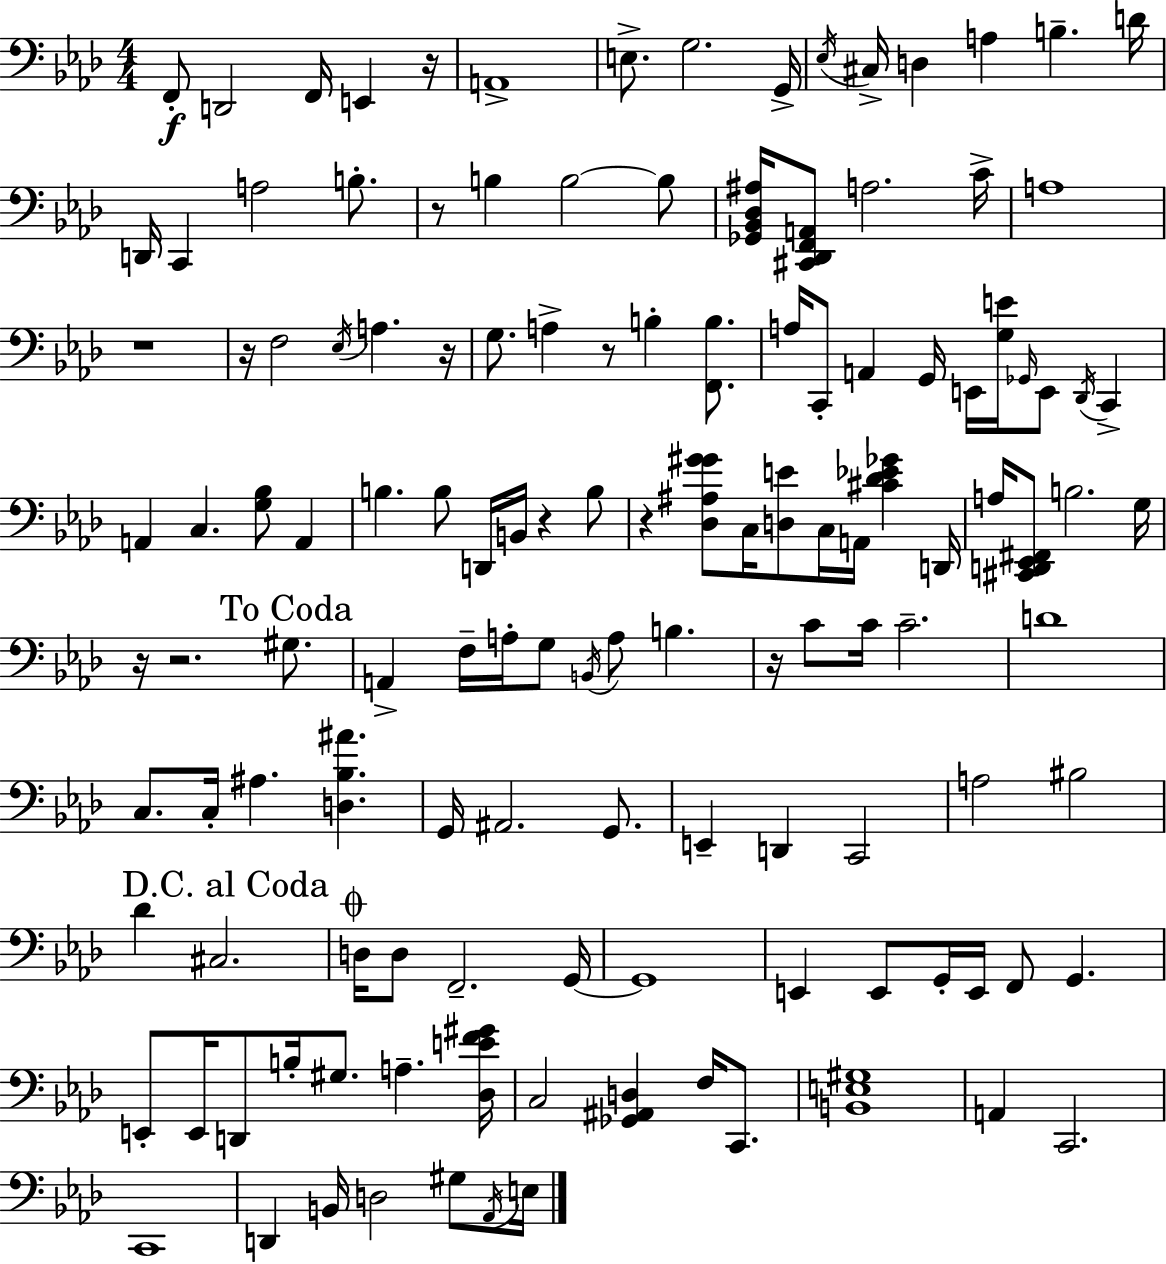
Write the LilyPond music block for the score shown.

{
  \clef bass
  \numericTimeSignature
  \time 4/4
  \key f \minor
  f,8-.\f d,2 f,16 e,4 r16 | a,1-> | e8.-> g2. g,16-> | \acciaccatura { ees16 } cis16-> d4 a4 b4.-- d'16 | \break d,16 c,4 a2 b8.-. | r8 b4 b2~ b8 | <ges, bes, des ais>16 <cis, des, f, a,>8 a2. c'16-> | a1 | \break r1 | r16 f2 \acciaccatura { ees16 } a4. r16 | g8. a4-> r8 b4-. <f, b>8. | a16 c,8-. a,4 g,16 e,16 <g e'>16 \grace { ges,16 } e,8 \acciaccatura { des,16 } c,4-> | \break a,4 c4. <g bes>8 a,4 | b4. b8 d,16 b,16 r4 b8 | r4 <des ais gis' g'>8 c16 <d e'>8 c16 a,16 <cis' des' ees' ges'>4 d,16 | a16 <cis, d, ees, fis,>8 b2. g16 | \break r16 r2. gis8. | \once \override Score.RehearsalMark.break-visibility = #begin-of-line-invisible \once \override Score.RehearsalMark.self-alignment-X = #RIGHT \mark "To Coda" a,4-> f16-- a16-. g8 \acciaccatura { b,16 } a8 b4. | r16 c'8 c'16 c'2.-- | d'1 | \break c8. c16-. ais4. <d bes ais'>4. | g,16 ais,2. g,8. | e,4-- d,4 c,2 | a2 bis2 | \break des'4 cis2. | \once \override Score.RehearsalMark.break-visibility = #begin-of-line-invisible \once \override Score.RehearsalMark.self-alignment-X = #RIGHT \mark "D.C. al Coda" <>^\markup { \musicglyph "scripts.coda" } d16 d8 f,2.-- g,16~ | g,1 | e,4 e,8 g,16-. e,16 f,8 g,4. | \break e,8-. e,16 d,8 b16-. gis8. a4.-- <des e' f' gis'>16 | c2 <ges, ais, d>4 f16 c,8. | <b, e gis>1 | a,4 c,2. | \break c,1 | d,4 b,16 d2 gis8 \acciaccatura { aes,16 } e16 | \bar "|."
}